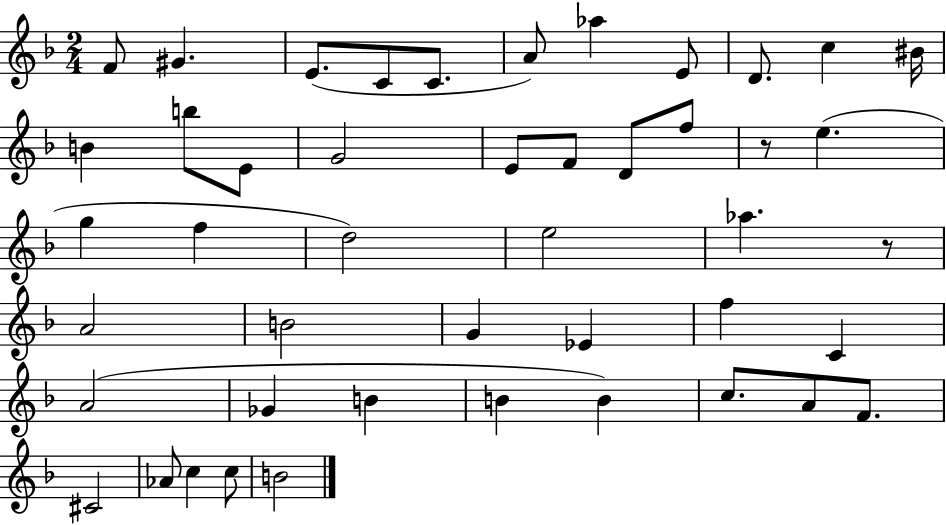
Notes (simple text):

F4/e G#4/q. E4/e. C4/e C4/e. A4/e Ab5/q E4/e D4/e. C5/q B#4/s B4/q B5/e E4/e G4/h E4/e F4/e D4/e F5/e R/e E5/q. G5/q F5/q D5/h E5/h Ab5/q. R/e A4/h B4/h G4/q Eb4/q F5/q C4/q A4/h Gb4/q B4/q B4/q B4/q C5/e. A4/e F4/e. C#4/h Ab4/e C5/q C5/e B4/h